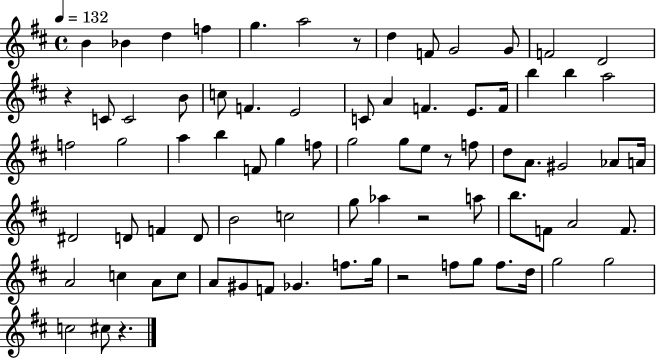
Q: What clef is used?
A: treble